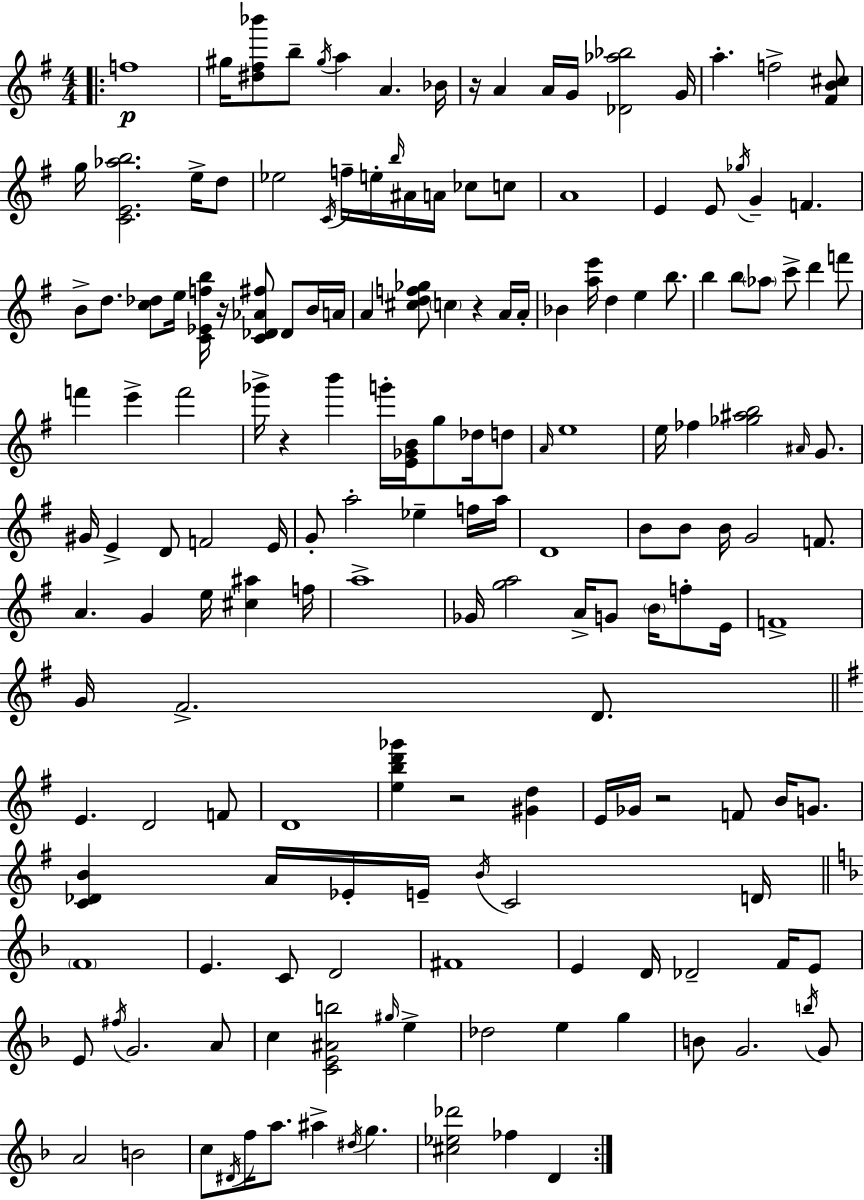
X:1
T:
M:4/4
L:1/8
K:G
|: !p!=f8 | ^g/2 [^df_b'] !tenuto!=b {/^g/2} a2 A3 _B/2 | z/2 A2 A/2 G/2 [_D_a_b]4 G/2 | .a3 !accent!=f4 [^FB^c] |
g/2 [CE_ab]6 !accent!e/2 d | _e4 {/C/2} !tenuto!=f/2 .=e/2 {b/2} ^A/2 =A/2 _c =c | A8 | E2 E {/_g/2} !tenuto!=G2 =F3 |
!accent!B d3/2 [c_d] e/2 [C_E=fb]/2 z/2 [C_D_A^f] _D B/2 =A/2 | A2 [^cd=f_g] =c2 z2 A/2 .A/2 | _B2 [ae']/2 d2 e2 =b3/2 | b2 b _a !accent!c' d'2 =f' |
=f'2 !accent!e'2 =f'4 | !accent!_g'/2 z2 b'2 .=g'/2 [E_GB]/2 =g _d/2 =d | {A/2} e8 | e/2 _f2 [_g^ab]4 {^A/2} =G3/2 |
^G/2 !accent!E2 D =F4 E/2 | .G .a4 !tenuto!_e2 =f/2 a/2 | D8 | B B B/2 G4 =F3/2 |
A3 G2 e/2 [^c^a]2 =f/2 | !accent!a8 | _G/2 [=ga]4 !accent!A/2 =G B/2 .=f E/2 | !accent!=F8 |
G/2 !accent!F6 D3/2 ||
K:Em
E3 D4 =F | D8 | [ebd'_g']2 z4 [^Gd]2 | E/2 _G/2 z4 =F B/2 =G3/2 |
[C_DB]2 A/2 ._E/2 !tenuto!=E/2 {/B/2} C4 =D/2 ||
K:F
F8 | E3 C D4 | ^F8 | E2 D/2 !tenuto!_D4 F/2 E |
E {/^f/2} G6 A | c2 [CE^A=b]4 {^g/2} !accent!e2 | _d4 e2 g2 | =B G6 {/=b/2} G |
A4 =B4 | c {/^D/2} f/2 a3/2 !accent!^a2 {/^d/2} g3 | [^c_e_d']4 _f2 =D2 :|